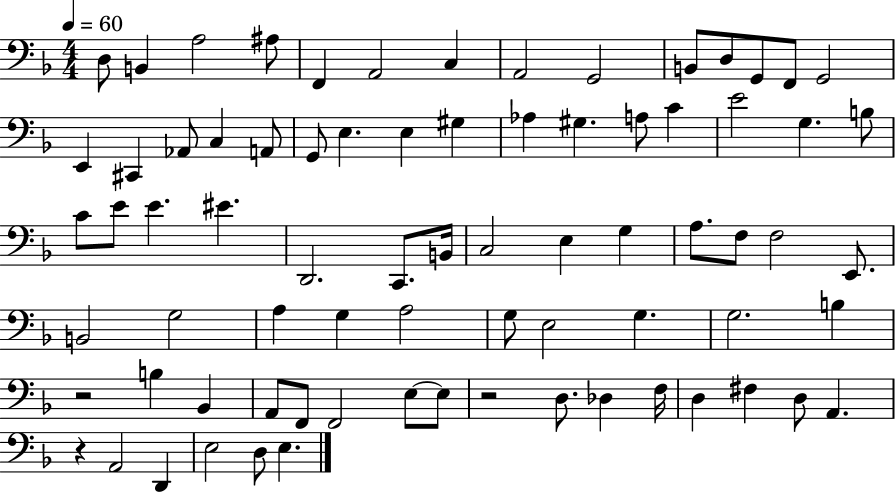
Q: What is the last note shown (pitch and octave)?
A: E3